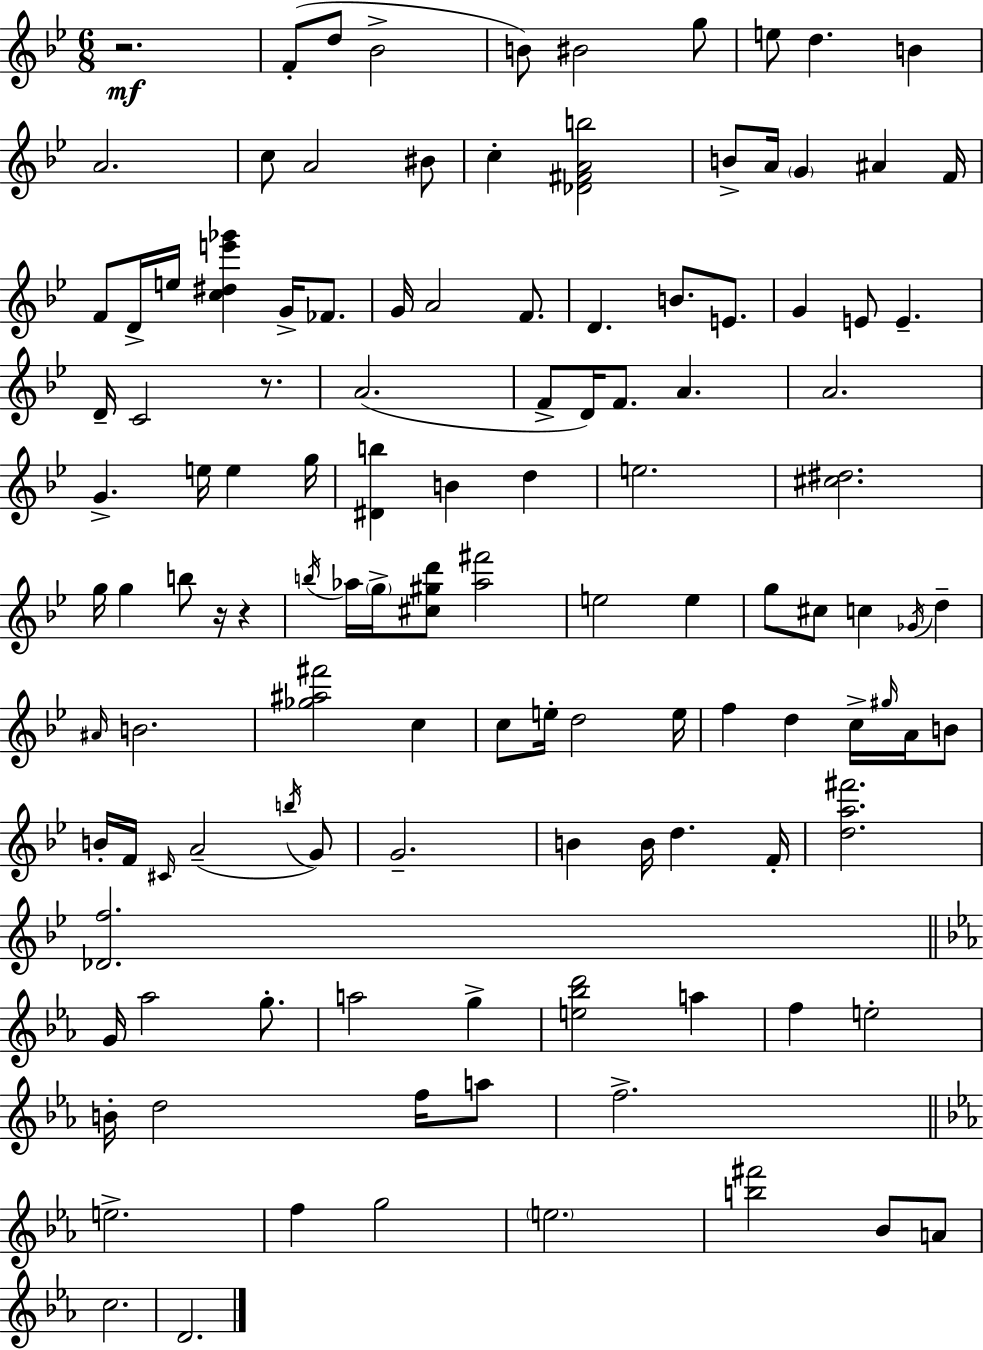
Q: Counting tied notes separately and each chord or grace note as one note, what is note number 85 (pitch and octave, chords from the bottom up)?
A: A4